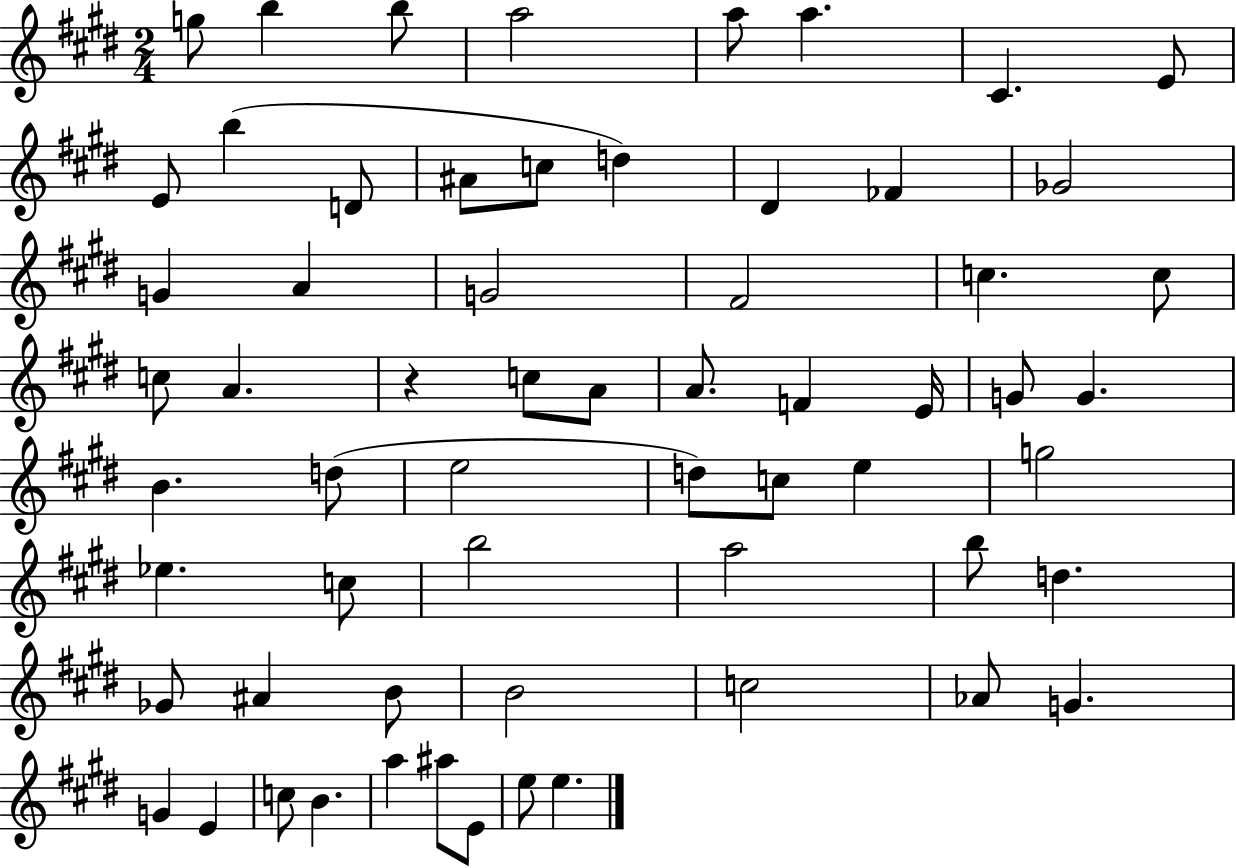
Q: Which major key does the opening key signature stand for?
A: E major